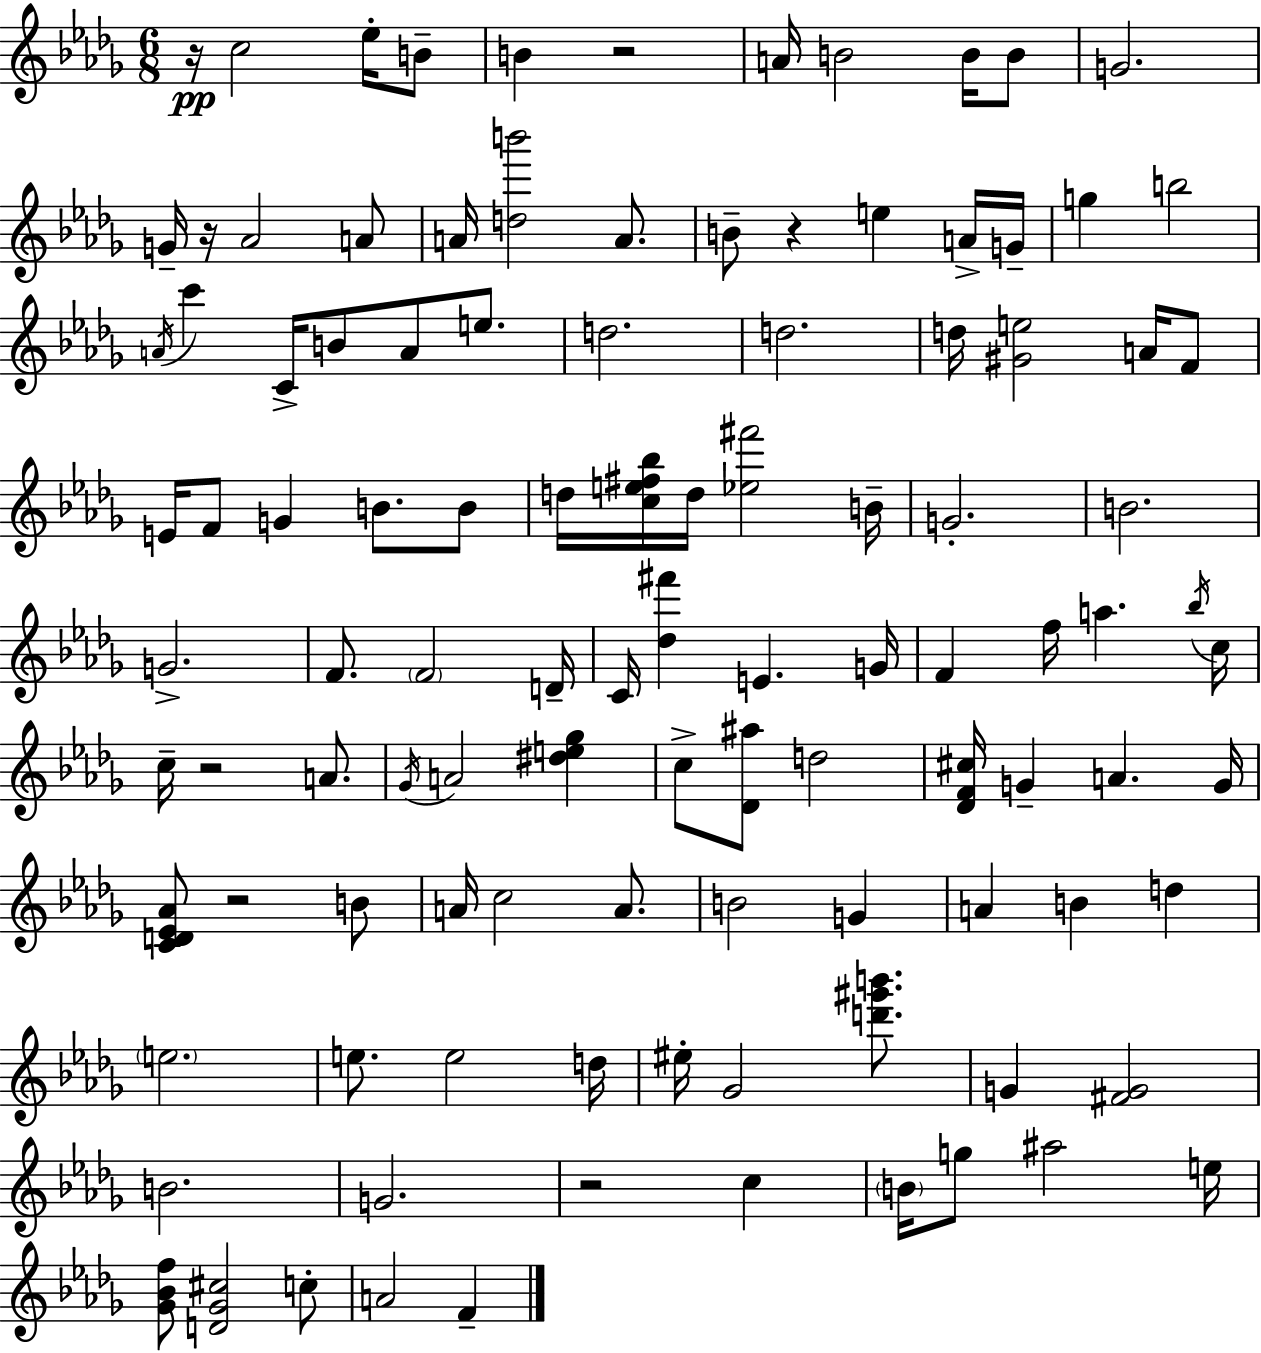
R/s C5/h Eb5/s B4/e B4/q R/h A4/s B4/h B4/s B4/e G4/h. G4/s R/s Ab4/h A4/e A4/s [D5,B6]/h A4/e. B4/e R/q E5/q A4/s G4/s G5/q B5/h {A4/s} C6/q C4/s B4/e A4/e E5/e. D5/h. D5/h. D5/s [G#4,E5]/h A4/s F4/e E4/s F4/e G4/q B4/e. B4/e D5/s [C5,E5,F#5,Bb5]/s D5/s [Eb5,F#6]/h B4/s G4/h. B4/h. G4/h. F4/e. F4/h D4/s C4/s [Db5,F#6]/q E4/q. G4/s F4/q F5/s A5/q. {Bb5/s} C5/s C5/s R/h A4/e. {Gb4/s} A4/h [D#5,E5,Gb5]/q C5/e [Db4,A#5]/e D5/h [Db4,F4,C#5]/s G4/q A4/q. G4/s [C4,D4,Eb4,Ab4]/e R/h B4/e A4/s C5/h A4/e. B4/h G4/q A4/q B4/q D5/q E5/h. E5/e. E5/h D5/s E#5/s Gb4/h [D6,G#6,B6]/e. G4/q [F#4,G4]/h B4/h. G4/h. R/h C5/q B4/s G5/e A#5/h E5/s [Gb4,Bb4,F5]/e [D4,Gb4,C#5]/h C5/e A4/h F4/q